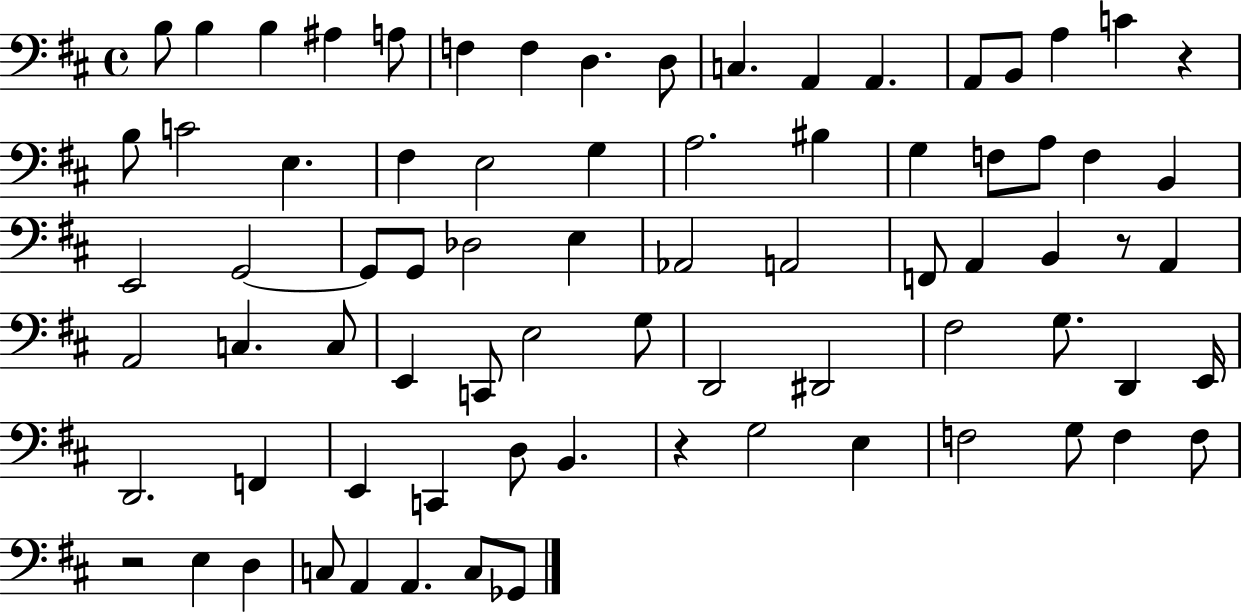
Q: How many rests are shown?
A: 4